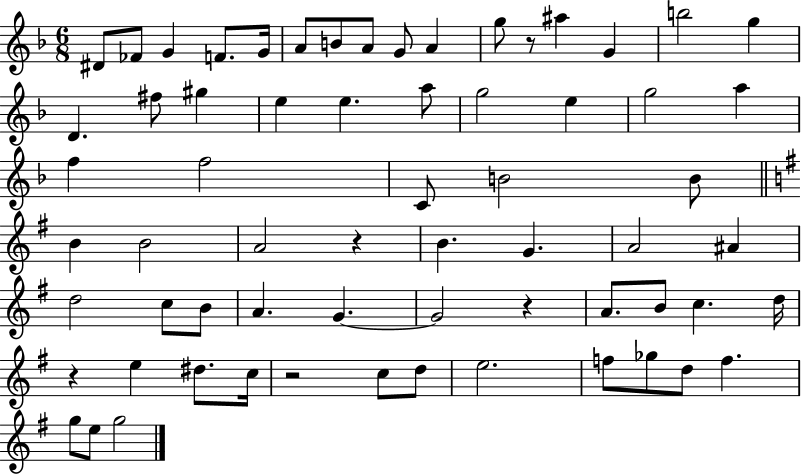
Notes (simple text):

D#4/e Fb4/e G4/q F4/e. G4/s A4/e B4/e A4/e G4/e A4/q G5/e R/e A#5/q G4/q B5/h G5/q D4/q. F#5/e G#5/q E5/q E5/q. A5/e G5/h E5/q G5/h A5/q F5/q F5/h C4/e B4/h B4/e B4/q B4/h A4/h R/q B4/q. G4/q. A4/h A#4/q D5/h C5/e B4/e A4/q. G4/q. G4/h R/q A4/e. B4/e C5/q. D5/s R/q E5/q D#5/e. C5/s R/h C5/e D5/e E5/h. F5/e Gb5/e D5/e F5/q. G5/e E5/e G5/h